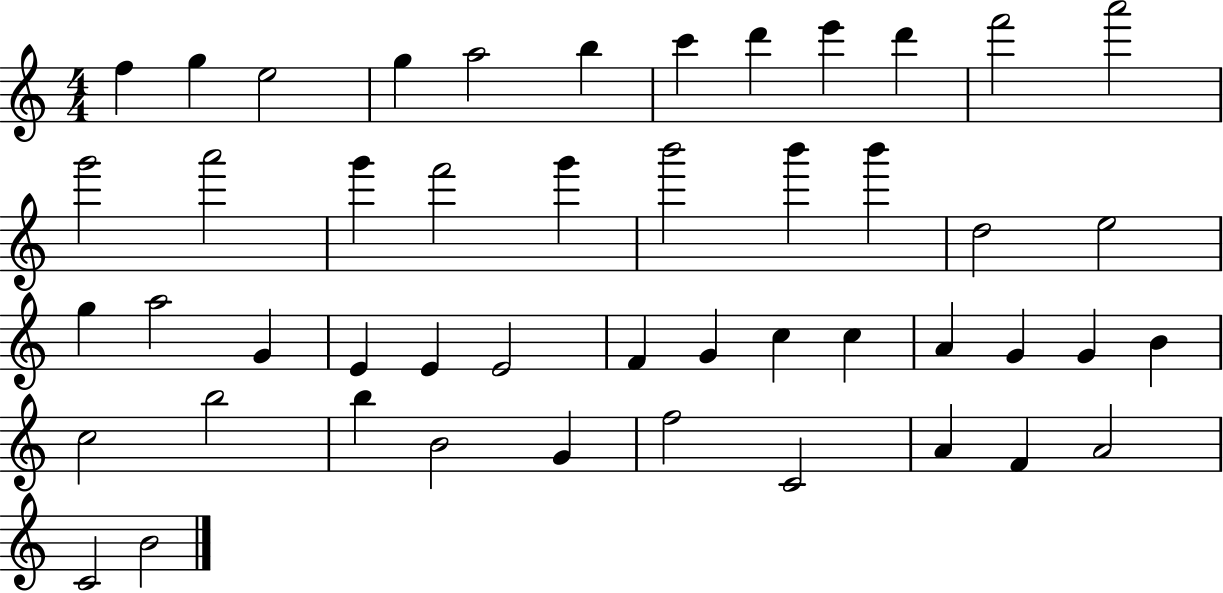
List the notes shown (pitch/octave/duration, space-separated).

F5/q G5/q E5/h G5/q A5/h B5/q C6/q D6/q E6/q D6/q F6/h A6/h G6/h A6/h G6/q F6/h G6/q B6/h B6/q B6/q D5/h E5/h G5/q A5/h G4/q E4/q E4/q E4/h F4/q G4/q C5/q C5/q A4/q G4/q G4/q B4/q C5/h B5/h B5/q B4/h G4/q F5/h C4/h A4/q F4/q A4/h C4/h B4/h